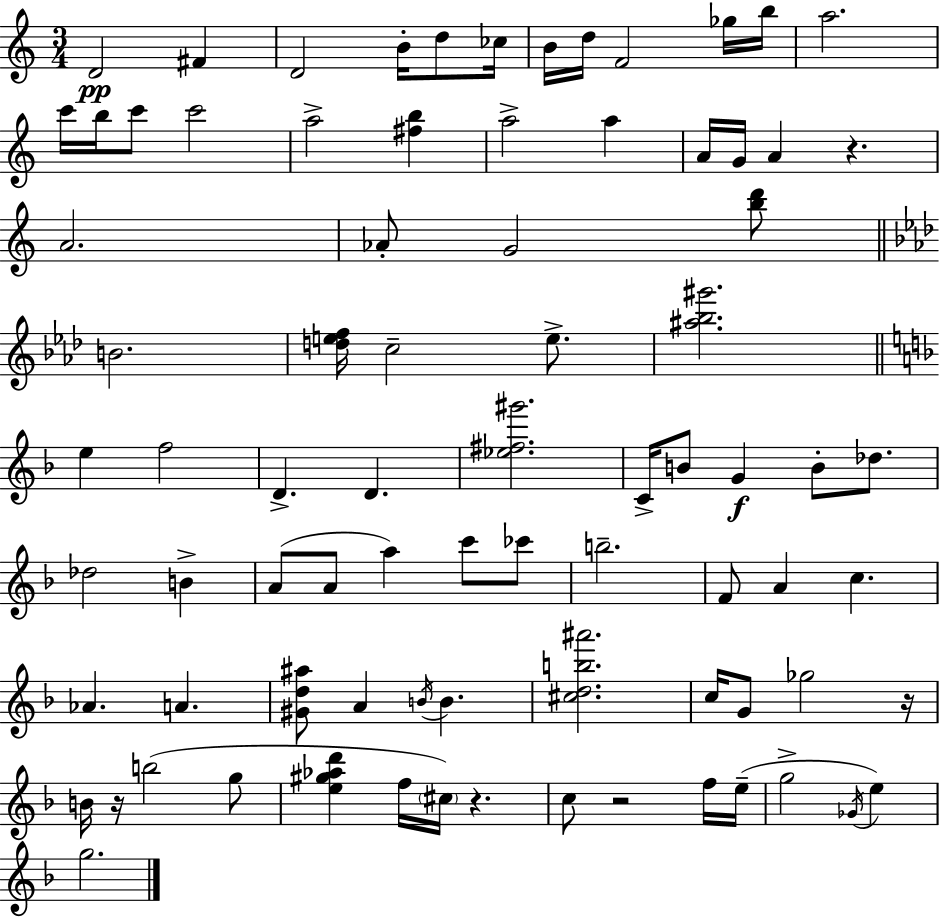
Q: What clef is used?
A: treble